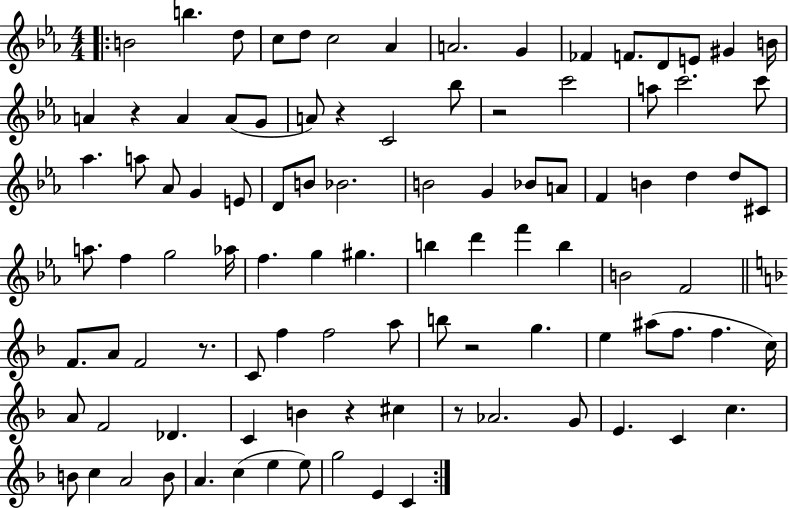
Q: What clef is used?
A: treble